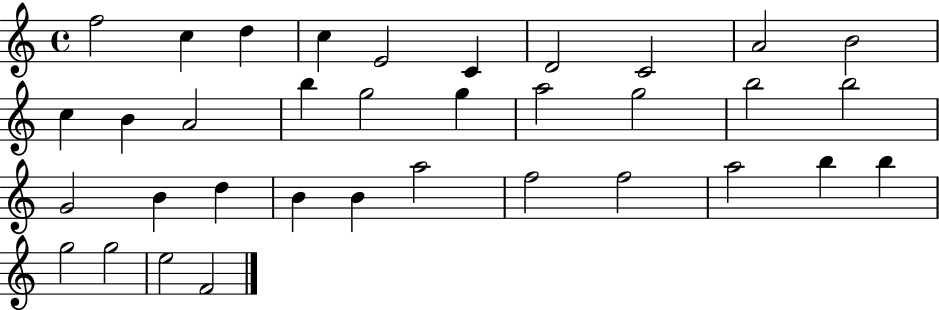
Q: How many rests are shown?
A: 0